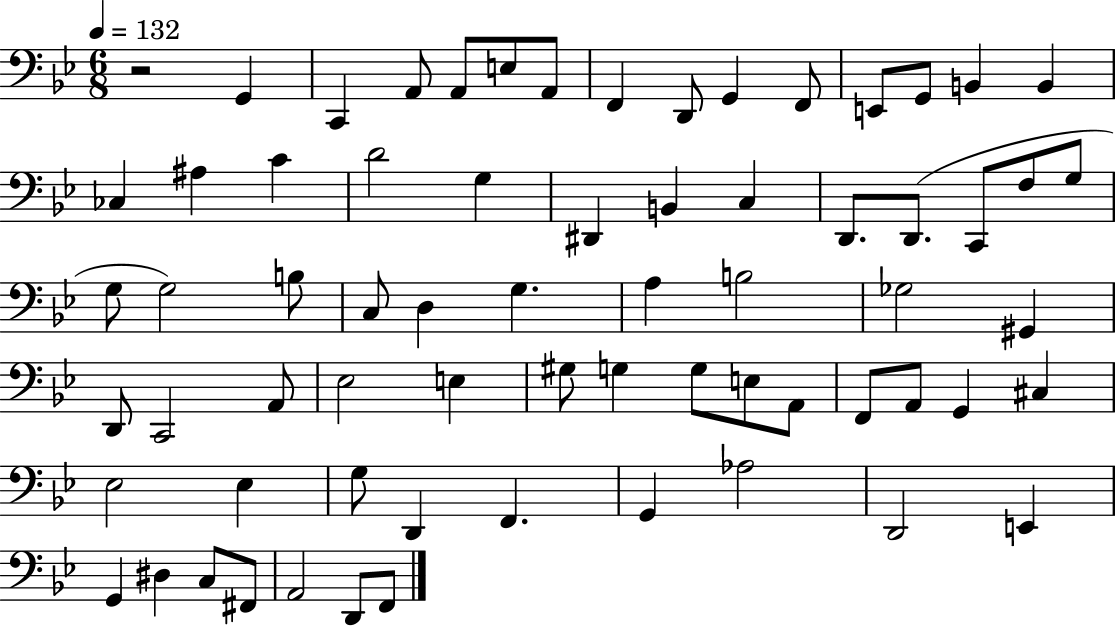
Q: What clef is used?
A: bass